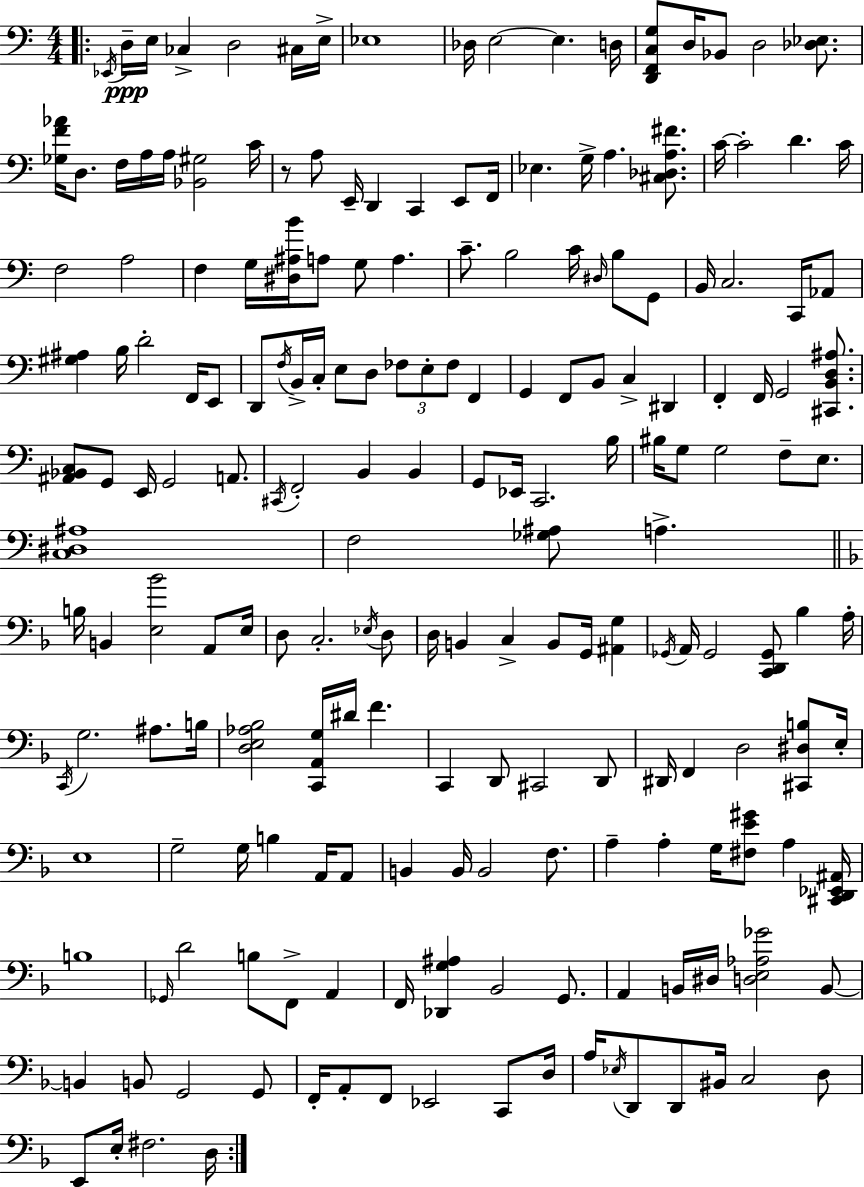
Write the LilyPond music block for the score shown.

{
  \clef bass
  \numericTimeSignature
  \time 4/4
  \key a \minor
  \repeat volta 2 { \bar ".|:" \acciaccatura { ees,16 }\ppp d16-- e16 ces4-> d2 cis16 e16-> | ees1 | des16 e2~ e4. d16 | <d, f, c g>8 d16 bes,8 d2 <des ees>8. | \break <ges f' aes'>16 d8. f16 a16 a16 <bes, gis>2 c'16 | r8 a8 e,16-- d,4 c,4 e,8 f,16 | ees4. g16-> a4. <cis des a fis'>8. | c'16~ c'2-. d'4. c'16 | \break f2 a2 | f4 g16 <dis ais b'>16 a8 g8 a4. | c'8.-- b2 c'16 \grace { dis16 } b8 g,8 | b,16 c2. c,16 aes,8 | \break <gis ais>4 b16 d'2-. f,16 e,8 | d,8 \acciaccatura { f16 } b,16-> c16-. e8 d8 \tuplet 3/2 { fes8 e8-. fes8 } f,4 | g,4 f,8 b,8 c4-> dis,4 | f,4-. f,16 g,2 <cis, b, d ais>8. | \break <ais, bes, c>8 g,8 e,16 g,2 a,8. | \acciaccatura { cis,16 } f,2-. b,4 b,4 | g,8 ees,16 c,2. b16 | bis16 g8 g2 f8-- e8. | \break <c dis ais>1 | f2 <ges ais>8 a4.-> | \bar "||" \break \key f \major b16 b,4 <e bes'>2 a,8 e16 | d8 c2.-. \acciaccatura { ees16 } d8 | d16 b,4 c4-> b,8 g,16 <ais, g>4 | \acciaccatura { ges,16 } a,16 ges,2 <c, d, ges,>8 bes4 a16-. | \break \acciaccatura { c,16 } g2. ais8. b16 | <d e aes bes>2 <c, a, g>16 dis'16 f'4. | c,4 d,8 cis,2 d,8 | dis,16 f,4 d2 <cis, dis b>8 e16-. | \break e1 | g2-- g16 b4 a,16 a,8 | b,4 b,16 b,2 f8. | a4-- a4-. g16 <fis e' gis'>8 a4 <cis, d, ees, ais,>16 | \break b1 | \grace { ges,16 } d'2 b8 f,8-> a,4 | f,16 <des, g ais>4 bes,2 g,8. | a,4 b,16 dis16 <d e aes ges'>2 b,8~ | \break b,4 b,8 g,2 g,8 | f,16-. a,8-. f,8 ees,2 c,8 d16 | a16 \acciaccatura { ees16 } d,8 d,8 bis,16 c2 d8 | e,8 e16-. fis2. d16 | \break }
}